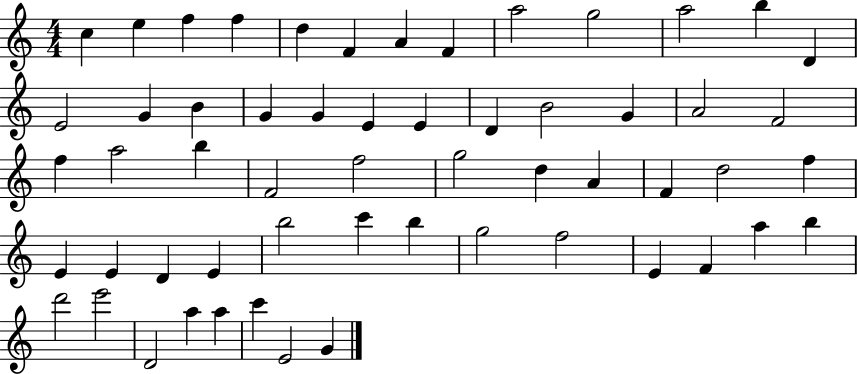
C5/q E5/q F5/q F5/q D5/q F4/q A4/q F4/q A5/h G5/h A5/h B5/q D4/q E4/h G4/q B4/q G4/q G4/q E4/q E4/q D4/q B4/h G4/q A4/h F4/h F5/q A5/h B5/q F4/h F5/h G5/h D5/q A4/q F4/q D5/h F5/q E4/q E4/q D4/q E4/q B5/h C6/q B5/q G5/h F5/h E4/q F4/q A5/q B5/q D6/h E6/h D4/h A5/q A5/q C6/q E4/h G4/q